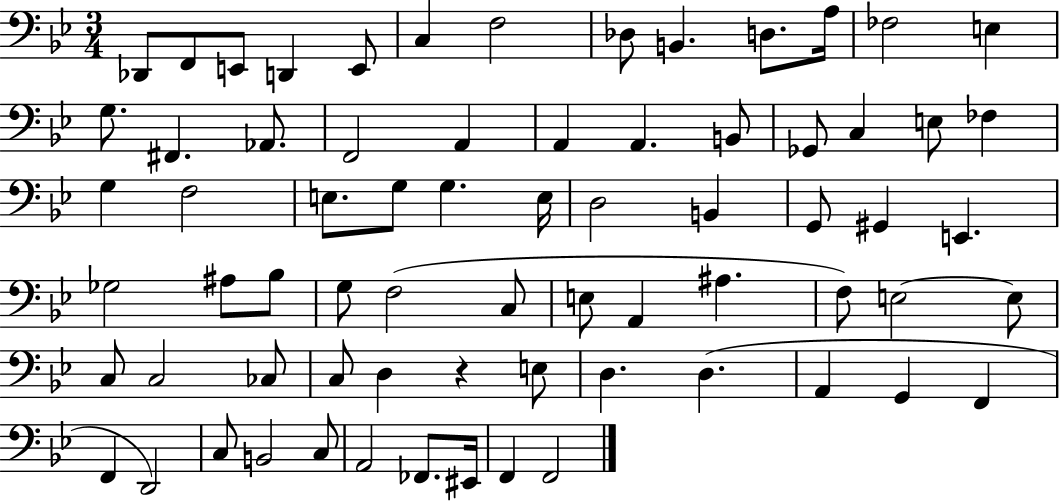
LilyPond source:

{
  \clef bass
  \numericTimeSignature
  \time 3/4
  \key bes \major
  des,8 f,8 e,8 d,4 e,8 | c4 f2 | des8 b,4. d8. a16 | fes2 e4 | \break g8. fis,4. aes,8. | f,2 a,4 | a,4 a,4. b,8 | ges,8 c4 e8 fes4 | \break g4 f2 | e8. g8 g4. e16 | d2 b,4 | g,8 gis,4 e,4. | \break ges2 ais8 bes8 | g8 f2( c8 | e8 a,4 ais4. | f8) e2~ e8 | \break c8 c2 ces8 | c8 d4 r4 e8 | d4. d4.( | a,4 g,4 f,4 | \break f,4 d,2) | c8 b,2 c8 | a,2 fes,8. eis,16 | f,4 f,2 | \break \bar "|."
}